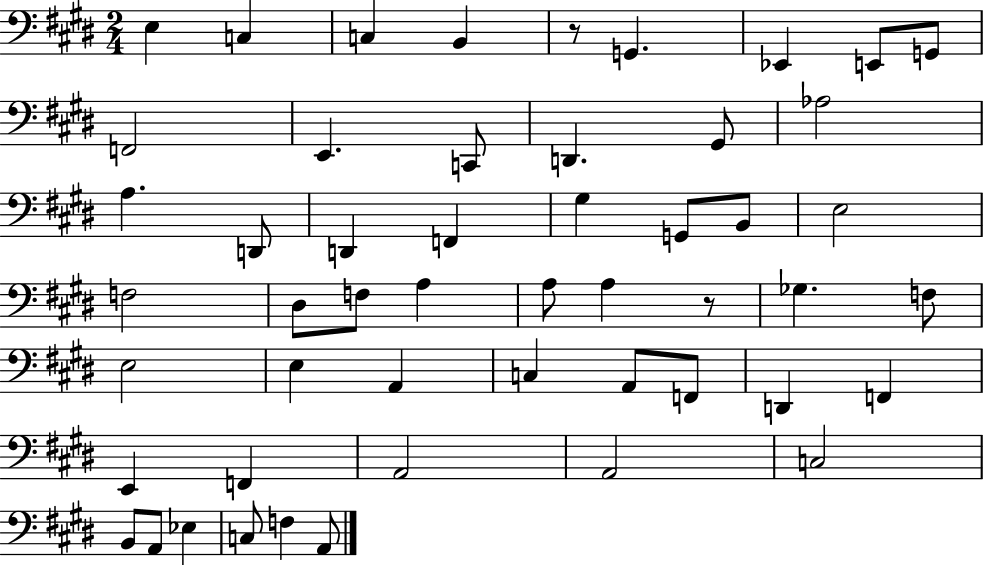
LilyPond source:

{
  \clef bass
  \numericTimeSignature
  \time 2/4
  \key e \major
  e4 c4 | c4 b,4 | r8 g,4. | ees,4 e,8 g,8 | \break f,2 | e,4. c,8 | d,4. gis,8 | aes2 | \break a4. d,8 | d,4 f,4 | gis4 g,8 b,8 | e2 | \break f2 | dis8 f8 a4 | a8 a4 r8 | ges4. f8 | \break e2 | e4 a,4 | c4 a,8 f,8 | d,4 f,4 | \break e,4 f,4 | a,2 | a,2 | c2 | \break b,8 a,8 ees4 | c8 f4 a,8 | \bar "|."
}